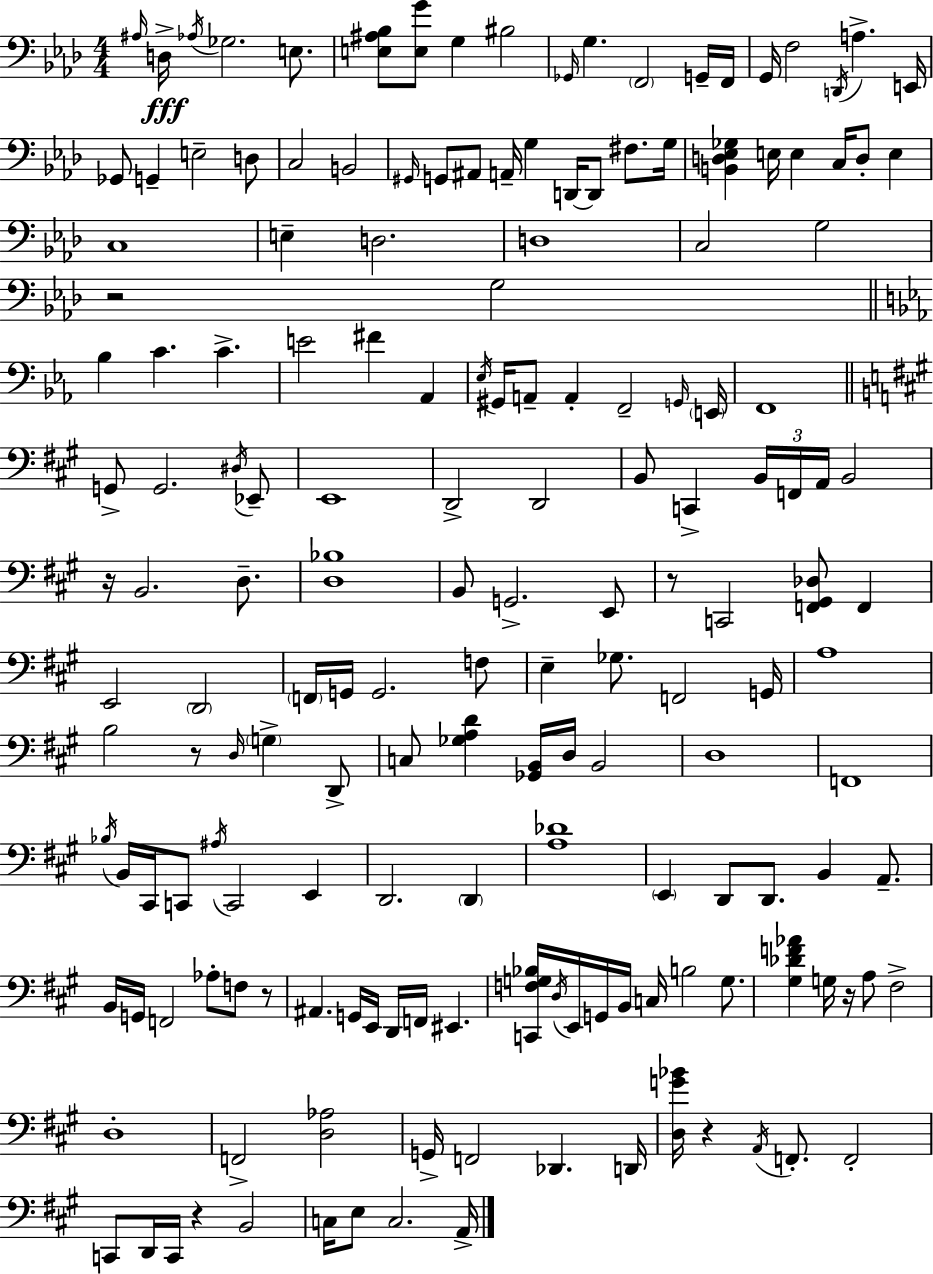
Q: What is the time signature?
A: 4/4